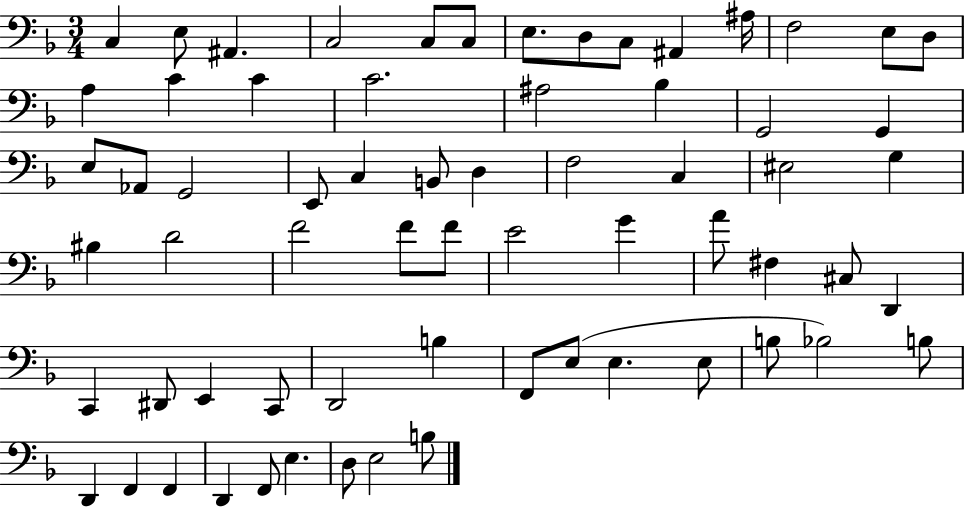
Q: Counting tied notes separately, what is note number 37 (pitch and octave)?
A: F4